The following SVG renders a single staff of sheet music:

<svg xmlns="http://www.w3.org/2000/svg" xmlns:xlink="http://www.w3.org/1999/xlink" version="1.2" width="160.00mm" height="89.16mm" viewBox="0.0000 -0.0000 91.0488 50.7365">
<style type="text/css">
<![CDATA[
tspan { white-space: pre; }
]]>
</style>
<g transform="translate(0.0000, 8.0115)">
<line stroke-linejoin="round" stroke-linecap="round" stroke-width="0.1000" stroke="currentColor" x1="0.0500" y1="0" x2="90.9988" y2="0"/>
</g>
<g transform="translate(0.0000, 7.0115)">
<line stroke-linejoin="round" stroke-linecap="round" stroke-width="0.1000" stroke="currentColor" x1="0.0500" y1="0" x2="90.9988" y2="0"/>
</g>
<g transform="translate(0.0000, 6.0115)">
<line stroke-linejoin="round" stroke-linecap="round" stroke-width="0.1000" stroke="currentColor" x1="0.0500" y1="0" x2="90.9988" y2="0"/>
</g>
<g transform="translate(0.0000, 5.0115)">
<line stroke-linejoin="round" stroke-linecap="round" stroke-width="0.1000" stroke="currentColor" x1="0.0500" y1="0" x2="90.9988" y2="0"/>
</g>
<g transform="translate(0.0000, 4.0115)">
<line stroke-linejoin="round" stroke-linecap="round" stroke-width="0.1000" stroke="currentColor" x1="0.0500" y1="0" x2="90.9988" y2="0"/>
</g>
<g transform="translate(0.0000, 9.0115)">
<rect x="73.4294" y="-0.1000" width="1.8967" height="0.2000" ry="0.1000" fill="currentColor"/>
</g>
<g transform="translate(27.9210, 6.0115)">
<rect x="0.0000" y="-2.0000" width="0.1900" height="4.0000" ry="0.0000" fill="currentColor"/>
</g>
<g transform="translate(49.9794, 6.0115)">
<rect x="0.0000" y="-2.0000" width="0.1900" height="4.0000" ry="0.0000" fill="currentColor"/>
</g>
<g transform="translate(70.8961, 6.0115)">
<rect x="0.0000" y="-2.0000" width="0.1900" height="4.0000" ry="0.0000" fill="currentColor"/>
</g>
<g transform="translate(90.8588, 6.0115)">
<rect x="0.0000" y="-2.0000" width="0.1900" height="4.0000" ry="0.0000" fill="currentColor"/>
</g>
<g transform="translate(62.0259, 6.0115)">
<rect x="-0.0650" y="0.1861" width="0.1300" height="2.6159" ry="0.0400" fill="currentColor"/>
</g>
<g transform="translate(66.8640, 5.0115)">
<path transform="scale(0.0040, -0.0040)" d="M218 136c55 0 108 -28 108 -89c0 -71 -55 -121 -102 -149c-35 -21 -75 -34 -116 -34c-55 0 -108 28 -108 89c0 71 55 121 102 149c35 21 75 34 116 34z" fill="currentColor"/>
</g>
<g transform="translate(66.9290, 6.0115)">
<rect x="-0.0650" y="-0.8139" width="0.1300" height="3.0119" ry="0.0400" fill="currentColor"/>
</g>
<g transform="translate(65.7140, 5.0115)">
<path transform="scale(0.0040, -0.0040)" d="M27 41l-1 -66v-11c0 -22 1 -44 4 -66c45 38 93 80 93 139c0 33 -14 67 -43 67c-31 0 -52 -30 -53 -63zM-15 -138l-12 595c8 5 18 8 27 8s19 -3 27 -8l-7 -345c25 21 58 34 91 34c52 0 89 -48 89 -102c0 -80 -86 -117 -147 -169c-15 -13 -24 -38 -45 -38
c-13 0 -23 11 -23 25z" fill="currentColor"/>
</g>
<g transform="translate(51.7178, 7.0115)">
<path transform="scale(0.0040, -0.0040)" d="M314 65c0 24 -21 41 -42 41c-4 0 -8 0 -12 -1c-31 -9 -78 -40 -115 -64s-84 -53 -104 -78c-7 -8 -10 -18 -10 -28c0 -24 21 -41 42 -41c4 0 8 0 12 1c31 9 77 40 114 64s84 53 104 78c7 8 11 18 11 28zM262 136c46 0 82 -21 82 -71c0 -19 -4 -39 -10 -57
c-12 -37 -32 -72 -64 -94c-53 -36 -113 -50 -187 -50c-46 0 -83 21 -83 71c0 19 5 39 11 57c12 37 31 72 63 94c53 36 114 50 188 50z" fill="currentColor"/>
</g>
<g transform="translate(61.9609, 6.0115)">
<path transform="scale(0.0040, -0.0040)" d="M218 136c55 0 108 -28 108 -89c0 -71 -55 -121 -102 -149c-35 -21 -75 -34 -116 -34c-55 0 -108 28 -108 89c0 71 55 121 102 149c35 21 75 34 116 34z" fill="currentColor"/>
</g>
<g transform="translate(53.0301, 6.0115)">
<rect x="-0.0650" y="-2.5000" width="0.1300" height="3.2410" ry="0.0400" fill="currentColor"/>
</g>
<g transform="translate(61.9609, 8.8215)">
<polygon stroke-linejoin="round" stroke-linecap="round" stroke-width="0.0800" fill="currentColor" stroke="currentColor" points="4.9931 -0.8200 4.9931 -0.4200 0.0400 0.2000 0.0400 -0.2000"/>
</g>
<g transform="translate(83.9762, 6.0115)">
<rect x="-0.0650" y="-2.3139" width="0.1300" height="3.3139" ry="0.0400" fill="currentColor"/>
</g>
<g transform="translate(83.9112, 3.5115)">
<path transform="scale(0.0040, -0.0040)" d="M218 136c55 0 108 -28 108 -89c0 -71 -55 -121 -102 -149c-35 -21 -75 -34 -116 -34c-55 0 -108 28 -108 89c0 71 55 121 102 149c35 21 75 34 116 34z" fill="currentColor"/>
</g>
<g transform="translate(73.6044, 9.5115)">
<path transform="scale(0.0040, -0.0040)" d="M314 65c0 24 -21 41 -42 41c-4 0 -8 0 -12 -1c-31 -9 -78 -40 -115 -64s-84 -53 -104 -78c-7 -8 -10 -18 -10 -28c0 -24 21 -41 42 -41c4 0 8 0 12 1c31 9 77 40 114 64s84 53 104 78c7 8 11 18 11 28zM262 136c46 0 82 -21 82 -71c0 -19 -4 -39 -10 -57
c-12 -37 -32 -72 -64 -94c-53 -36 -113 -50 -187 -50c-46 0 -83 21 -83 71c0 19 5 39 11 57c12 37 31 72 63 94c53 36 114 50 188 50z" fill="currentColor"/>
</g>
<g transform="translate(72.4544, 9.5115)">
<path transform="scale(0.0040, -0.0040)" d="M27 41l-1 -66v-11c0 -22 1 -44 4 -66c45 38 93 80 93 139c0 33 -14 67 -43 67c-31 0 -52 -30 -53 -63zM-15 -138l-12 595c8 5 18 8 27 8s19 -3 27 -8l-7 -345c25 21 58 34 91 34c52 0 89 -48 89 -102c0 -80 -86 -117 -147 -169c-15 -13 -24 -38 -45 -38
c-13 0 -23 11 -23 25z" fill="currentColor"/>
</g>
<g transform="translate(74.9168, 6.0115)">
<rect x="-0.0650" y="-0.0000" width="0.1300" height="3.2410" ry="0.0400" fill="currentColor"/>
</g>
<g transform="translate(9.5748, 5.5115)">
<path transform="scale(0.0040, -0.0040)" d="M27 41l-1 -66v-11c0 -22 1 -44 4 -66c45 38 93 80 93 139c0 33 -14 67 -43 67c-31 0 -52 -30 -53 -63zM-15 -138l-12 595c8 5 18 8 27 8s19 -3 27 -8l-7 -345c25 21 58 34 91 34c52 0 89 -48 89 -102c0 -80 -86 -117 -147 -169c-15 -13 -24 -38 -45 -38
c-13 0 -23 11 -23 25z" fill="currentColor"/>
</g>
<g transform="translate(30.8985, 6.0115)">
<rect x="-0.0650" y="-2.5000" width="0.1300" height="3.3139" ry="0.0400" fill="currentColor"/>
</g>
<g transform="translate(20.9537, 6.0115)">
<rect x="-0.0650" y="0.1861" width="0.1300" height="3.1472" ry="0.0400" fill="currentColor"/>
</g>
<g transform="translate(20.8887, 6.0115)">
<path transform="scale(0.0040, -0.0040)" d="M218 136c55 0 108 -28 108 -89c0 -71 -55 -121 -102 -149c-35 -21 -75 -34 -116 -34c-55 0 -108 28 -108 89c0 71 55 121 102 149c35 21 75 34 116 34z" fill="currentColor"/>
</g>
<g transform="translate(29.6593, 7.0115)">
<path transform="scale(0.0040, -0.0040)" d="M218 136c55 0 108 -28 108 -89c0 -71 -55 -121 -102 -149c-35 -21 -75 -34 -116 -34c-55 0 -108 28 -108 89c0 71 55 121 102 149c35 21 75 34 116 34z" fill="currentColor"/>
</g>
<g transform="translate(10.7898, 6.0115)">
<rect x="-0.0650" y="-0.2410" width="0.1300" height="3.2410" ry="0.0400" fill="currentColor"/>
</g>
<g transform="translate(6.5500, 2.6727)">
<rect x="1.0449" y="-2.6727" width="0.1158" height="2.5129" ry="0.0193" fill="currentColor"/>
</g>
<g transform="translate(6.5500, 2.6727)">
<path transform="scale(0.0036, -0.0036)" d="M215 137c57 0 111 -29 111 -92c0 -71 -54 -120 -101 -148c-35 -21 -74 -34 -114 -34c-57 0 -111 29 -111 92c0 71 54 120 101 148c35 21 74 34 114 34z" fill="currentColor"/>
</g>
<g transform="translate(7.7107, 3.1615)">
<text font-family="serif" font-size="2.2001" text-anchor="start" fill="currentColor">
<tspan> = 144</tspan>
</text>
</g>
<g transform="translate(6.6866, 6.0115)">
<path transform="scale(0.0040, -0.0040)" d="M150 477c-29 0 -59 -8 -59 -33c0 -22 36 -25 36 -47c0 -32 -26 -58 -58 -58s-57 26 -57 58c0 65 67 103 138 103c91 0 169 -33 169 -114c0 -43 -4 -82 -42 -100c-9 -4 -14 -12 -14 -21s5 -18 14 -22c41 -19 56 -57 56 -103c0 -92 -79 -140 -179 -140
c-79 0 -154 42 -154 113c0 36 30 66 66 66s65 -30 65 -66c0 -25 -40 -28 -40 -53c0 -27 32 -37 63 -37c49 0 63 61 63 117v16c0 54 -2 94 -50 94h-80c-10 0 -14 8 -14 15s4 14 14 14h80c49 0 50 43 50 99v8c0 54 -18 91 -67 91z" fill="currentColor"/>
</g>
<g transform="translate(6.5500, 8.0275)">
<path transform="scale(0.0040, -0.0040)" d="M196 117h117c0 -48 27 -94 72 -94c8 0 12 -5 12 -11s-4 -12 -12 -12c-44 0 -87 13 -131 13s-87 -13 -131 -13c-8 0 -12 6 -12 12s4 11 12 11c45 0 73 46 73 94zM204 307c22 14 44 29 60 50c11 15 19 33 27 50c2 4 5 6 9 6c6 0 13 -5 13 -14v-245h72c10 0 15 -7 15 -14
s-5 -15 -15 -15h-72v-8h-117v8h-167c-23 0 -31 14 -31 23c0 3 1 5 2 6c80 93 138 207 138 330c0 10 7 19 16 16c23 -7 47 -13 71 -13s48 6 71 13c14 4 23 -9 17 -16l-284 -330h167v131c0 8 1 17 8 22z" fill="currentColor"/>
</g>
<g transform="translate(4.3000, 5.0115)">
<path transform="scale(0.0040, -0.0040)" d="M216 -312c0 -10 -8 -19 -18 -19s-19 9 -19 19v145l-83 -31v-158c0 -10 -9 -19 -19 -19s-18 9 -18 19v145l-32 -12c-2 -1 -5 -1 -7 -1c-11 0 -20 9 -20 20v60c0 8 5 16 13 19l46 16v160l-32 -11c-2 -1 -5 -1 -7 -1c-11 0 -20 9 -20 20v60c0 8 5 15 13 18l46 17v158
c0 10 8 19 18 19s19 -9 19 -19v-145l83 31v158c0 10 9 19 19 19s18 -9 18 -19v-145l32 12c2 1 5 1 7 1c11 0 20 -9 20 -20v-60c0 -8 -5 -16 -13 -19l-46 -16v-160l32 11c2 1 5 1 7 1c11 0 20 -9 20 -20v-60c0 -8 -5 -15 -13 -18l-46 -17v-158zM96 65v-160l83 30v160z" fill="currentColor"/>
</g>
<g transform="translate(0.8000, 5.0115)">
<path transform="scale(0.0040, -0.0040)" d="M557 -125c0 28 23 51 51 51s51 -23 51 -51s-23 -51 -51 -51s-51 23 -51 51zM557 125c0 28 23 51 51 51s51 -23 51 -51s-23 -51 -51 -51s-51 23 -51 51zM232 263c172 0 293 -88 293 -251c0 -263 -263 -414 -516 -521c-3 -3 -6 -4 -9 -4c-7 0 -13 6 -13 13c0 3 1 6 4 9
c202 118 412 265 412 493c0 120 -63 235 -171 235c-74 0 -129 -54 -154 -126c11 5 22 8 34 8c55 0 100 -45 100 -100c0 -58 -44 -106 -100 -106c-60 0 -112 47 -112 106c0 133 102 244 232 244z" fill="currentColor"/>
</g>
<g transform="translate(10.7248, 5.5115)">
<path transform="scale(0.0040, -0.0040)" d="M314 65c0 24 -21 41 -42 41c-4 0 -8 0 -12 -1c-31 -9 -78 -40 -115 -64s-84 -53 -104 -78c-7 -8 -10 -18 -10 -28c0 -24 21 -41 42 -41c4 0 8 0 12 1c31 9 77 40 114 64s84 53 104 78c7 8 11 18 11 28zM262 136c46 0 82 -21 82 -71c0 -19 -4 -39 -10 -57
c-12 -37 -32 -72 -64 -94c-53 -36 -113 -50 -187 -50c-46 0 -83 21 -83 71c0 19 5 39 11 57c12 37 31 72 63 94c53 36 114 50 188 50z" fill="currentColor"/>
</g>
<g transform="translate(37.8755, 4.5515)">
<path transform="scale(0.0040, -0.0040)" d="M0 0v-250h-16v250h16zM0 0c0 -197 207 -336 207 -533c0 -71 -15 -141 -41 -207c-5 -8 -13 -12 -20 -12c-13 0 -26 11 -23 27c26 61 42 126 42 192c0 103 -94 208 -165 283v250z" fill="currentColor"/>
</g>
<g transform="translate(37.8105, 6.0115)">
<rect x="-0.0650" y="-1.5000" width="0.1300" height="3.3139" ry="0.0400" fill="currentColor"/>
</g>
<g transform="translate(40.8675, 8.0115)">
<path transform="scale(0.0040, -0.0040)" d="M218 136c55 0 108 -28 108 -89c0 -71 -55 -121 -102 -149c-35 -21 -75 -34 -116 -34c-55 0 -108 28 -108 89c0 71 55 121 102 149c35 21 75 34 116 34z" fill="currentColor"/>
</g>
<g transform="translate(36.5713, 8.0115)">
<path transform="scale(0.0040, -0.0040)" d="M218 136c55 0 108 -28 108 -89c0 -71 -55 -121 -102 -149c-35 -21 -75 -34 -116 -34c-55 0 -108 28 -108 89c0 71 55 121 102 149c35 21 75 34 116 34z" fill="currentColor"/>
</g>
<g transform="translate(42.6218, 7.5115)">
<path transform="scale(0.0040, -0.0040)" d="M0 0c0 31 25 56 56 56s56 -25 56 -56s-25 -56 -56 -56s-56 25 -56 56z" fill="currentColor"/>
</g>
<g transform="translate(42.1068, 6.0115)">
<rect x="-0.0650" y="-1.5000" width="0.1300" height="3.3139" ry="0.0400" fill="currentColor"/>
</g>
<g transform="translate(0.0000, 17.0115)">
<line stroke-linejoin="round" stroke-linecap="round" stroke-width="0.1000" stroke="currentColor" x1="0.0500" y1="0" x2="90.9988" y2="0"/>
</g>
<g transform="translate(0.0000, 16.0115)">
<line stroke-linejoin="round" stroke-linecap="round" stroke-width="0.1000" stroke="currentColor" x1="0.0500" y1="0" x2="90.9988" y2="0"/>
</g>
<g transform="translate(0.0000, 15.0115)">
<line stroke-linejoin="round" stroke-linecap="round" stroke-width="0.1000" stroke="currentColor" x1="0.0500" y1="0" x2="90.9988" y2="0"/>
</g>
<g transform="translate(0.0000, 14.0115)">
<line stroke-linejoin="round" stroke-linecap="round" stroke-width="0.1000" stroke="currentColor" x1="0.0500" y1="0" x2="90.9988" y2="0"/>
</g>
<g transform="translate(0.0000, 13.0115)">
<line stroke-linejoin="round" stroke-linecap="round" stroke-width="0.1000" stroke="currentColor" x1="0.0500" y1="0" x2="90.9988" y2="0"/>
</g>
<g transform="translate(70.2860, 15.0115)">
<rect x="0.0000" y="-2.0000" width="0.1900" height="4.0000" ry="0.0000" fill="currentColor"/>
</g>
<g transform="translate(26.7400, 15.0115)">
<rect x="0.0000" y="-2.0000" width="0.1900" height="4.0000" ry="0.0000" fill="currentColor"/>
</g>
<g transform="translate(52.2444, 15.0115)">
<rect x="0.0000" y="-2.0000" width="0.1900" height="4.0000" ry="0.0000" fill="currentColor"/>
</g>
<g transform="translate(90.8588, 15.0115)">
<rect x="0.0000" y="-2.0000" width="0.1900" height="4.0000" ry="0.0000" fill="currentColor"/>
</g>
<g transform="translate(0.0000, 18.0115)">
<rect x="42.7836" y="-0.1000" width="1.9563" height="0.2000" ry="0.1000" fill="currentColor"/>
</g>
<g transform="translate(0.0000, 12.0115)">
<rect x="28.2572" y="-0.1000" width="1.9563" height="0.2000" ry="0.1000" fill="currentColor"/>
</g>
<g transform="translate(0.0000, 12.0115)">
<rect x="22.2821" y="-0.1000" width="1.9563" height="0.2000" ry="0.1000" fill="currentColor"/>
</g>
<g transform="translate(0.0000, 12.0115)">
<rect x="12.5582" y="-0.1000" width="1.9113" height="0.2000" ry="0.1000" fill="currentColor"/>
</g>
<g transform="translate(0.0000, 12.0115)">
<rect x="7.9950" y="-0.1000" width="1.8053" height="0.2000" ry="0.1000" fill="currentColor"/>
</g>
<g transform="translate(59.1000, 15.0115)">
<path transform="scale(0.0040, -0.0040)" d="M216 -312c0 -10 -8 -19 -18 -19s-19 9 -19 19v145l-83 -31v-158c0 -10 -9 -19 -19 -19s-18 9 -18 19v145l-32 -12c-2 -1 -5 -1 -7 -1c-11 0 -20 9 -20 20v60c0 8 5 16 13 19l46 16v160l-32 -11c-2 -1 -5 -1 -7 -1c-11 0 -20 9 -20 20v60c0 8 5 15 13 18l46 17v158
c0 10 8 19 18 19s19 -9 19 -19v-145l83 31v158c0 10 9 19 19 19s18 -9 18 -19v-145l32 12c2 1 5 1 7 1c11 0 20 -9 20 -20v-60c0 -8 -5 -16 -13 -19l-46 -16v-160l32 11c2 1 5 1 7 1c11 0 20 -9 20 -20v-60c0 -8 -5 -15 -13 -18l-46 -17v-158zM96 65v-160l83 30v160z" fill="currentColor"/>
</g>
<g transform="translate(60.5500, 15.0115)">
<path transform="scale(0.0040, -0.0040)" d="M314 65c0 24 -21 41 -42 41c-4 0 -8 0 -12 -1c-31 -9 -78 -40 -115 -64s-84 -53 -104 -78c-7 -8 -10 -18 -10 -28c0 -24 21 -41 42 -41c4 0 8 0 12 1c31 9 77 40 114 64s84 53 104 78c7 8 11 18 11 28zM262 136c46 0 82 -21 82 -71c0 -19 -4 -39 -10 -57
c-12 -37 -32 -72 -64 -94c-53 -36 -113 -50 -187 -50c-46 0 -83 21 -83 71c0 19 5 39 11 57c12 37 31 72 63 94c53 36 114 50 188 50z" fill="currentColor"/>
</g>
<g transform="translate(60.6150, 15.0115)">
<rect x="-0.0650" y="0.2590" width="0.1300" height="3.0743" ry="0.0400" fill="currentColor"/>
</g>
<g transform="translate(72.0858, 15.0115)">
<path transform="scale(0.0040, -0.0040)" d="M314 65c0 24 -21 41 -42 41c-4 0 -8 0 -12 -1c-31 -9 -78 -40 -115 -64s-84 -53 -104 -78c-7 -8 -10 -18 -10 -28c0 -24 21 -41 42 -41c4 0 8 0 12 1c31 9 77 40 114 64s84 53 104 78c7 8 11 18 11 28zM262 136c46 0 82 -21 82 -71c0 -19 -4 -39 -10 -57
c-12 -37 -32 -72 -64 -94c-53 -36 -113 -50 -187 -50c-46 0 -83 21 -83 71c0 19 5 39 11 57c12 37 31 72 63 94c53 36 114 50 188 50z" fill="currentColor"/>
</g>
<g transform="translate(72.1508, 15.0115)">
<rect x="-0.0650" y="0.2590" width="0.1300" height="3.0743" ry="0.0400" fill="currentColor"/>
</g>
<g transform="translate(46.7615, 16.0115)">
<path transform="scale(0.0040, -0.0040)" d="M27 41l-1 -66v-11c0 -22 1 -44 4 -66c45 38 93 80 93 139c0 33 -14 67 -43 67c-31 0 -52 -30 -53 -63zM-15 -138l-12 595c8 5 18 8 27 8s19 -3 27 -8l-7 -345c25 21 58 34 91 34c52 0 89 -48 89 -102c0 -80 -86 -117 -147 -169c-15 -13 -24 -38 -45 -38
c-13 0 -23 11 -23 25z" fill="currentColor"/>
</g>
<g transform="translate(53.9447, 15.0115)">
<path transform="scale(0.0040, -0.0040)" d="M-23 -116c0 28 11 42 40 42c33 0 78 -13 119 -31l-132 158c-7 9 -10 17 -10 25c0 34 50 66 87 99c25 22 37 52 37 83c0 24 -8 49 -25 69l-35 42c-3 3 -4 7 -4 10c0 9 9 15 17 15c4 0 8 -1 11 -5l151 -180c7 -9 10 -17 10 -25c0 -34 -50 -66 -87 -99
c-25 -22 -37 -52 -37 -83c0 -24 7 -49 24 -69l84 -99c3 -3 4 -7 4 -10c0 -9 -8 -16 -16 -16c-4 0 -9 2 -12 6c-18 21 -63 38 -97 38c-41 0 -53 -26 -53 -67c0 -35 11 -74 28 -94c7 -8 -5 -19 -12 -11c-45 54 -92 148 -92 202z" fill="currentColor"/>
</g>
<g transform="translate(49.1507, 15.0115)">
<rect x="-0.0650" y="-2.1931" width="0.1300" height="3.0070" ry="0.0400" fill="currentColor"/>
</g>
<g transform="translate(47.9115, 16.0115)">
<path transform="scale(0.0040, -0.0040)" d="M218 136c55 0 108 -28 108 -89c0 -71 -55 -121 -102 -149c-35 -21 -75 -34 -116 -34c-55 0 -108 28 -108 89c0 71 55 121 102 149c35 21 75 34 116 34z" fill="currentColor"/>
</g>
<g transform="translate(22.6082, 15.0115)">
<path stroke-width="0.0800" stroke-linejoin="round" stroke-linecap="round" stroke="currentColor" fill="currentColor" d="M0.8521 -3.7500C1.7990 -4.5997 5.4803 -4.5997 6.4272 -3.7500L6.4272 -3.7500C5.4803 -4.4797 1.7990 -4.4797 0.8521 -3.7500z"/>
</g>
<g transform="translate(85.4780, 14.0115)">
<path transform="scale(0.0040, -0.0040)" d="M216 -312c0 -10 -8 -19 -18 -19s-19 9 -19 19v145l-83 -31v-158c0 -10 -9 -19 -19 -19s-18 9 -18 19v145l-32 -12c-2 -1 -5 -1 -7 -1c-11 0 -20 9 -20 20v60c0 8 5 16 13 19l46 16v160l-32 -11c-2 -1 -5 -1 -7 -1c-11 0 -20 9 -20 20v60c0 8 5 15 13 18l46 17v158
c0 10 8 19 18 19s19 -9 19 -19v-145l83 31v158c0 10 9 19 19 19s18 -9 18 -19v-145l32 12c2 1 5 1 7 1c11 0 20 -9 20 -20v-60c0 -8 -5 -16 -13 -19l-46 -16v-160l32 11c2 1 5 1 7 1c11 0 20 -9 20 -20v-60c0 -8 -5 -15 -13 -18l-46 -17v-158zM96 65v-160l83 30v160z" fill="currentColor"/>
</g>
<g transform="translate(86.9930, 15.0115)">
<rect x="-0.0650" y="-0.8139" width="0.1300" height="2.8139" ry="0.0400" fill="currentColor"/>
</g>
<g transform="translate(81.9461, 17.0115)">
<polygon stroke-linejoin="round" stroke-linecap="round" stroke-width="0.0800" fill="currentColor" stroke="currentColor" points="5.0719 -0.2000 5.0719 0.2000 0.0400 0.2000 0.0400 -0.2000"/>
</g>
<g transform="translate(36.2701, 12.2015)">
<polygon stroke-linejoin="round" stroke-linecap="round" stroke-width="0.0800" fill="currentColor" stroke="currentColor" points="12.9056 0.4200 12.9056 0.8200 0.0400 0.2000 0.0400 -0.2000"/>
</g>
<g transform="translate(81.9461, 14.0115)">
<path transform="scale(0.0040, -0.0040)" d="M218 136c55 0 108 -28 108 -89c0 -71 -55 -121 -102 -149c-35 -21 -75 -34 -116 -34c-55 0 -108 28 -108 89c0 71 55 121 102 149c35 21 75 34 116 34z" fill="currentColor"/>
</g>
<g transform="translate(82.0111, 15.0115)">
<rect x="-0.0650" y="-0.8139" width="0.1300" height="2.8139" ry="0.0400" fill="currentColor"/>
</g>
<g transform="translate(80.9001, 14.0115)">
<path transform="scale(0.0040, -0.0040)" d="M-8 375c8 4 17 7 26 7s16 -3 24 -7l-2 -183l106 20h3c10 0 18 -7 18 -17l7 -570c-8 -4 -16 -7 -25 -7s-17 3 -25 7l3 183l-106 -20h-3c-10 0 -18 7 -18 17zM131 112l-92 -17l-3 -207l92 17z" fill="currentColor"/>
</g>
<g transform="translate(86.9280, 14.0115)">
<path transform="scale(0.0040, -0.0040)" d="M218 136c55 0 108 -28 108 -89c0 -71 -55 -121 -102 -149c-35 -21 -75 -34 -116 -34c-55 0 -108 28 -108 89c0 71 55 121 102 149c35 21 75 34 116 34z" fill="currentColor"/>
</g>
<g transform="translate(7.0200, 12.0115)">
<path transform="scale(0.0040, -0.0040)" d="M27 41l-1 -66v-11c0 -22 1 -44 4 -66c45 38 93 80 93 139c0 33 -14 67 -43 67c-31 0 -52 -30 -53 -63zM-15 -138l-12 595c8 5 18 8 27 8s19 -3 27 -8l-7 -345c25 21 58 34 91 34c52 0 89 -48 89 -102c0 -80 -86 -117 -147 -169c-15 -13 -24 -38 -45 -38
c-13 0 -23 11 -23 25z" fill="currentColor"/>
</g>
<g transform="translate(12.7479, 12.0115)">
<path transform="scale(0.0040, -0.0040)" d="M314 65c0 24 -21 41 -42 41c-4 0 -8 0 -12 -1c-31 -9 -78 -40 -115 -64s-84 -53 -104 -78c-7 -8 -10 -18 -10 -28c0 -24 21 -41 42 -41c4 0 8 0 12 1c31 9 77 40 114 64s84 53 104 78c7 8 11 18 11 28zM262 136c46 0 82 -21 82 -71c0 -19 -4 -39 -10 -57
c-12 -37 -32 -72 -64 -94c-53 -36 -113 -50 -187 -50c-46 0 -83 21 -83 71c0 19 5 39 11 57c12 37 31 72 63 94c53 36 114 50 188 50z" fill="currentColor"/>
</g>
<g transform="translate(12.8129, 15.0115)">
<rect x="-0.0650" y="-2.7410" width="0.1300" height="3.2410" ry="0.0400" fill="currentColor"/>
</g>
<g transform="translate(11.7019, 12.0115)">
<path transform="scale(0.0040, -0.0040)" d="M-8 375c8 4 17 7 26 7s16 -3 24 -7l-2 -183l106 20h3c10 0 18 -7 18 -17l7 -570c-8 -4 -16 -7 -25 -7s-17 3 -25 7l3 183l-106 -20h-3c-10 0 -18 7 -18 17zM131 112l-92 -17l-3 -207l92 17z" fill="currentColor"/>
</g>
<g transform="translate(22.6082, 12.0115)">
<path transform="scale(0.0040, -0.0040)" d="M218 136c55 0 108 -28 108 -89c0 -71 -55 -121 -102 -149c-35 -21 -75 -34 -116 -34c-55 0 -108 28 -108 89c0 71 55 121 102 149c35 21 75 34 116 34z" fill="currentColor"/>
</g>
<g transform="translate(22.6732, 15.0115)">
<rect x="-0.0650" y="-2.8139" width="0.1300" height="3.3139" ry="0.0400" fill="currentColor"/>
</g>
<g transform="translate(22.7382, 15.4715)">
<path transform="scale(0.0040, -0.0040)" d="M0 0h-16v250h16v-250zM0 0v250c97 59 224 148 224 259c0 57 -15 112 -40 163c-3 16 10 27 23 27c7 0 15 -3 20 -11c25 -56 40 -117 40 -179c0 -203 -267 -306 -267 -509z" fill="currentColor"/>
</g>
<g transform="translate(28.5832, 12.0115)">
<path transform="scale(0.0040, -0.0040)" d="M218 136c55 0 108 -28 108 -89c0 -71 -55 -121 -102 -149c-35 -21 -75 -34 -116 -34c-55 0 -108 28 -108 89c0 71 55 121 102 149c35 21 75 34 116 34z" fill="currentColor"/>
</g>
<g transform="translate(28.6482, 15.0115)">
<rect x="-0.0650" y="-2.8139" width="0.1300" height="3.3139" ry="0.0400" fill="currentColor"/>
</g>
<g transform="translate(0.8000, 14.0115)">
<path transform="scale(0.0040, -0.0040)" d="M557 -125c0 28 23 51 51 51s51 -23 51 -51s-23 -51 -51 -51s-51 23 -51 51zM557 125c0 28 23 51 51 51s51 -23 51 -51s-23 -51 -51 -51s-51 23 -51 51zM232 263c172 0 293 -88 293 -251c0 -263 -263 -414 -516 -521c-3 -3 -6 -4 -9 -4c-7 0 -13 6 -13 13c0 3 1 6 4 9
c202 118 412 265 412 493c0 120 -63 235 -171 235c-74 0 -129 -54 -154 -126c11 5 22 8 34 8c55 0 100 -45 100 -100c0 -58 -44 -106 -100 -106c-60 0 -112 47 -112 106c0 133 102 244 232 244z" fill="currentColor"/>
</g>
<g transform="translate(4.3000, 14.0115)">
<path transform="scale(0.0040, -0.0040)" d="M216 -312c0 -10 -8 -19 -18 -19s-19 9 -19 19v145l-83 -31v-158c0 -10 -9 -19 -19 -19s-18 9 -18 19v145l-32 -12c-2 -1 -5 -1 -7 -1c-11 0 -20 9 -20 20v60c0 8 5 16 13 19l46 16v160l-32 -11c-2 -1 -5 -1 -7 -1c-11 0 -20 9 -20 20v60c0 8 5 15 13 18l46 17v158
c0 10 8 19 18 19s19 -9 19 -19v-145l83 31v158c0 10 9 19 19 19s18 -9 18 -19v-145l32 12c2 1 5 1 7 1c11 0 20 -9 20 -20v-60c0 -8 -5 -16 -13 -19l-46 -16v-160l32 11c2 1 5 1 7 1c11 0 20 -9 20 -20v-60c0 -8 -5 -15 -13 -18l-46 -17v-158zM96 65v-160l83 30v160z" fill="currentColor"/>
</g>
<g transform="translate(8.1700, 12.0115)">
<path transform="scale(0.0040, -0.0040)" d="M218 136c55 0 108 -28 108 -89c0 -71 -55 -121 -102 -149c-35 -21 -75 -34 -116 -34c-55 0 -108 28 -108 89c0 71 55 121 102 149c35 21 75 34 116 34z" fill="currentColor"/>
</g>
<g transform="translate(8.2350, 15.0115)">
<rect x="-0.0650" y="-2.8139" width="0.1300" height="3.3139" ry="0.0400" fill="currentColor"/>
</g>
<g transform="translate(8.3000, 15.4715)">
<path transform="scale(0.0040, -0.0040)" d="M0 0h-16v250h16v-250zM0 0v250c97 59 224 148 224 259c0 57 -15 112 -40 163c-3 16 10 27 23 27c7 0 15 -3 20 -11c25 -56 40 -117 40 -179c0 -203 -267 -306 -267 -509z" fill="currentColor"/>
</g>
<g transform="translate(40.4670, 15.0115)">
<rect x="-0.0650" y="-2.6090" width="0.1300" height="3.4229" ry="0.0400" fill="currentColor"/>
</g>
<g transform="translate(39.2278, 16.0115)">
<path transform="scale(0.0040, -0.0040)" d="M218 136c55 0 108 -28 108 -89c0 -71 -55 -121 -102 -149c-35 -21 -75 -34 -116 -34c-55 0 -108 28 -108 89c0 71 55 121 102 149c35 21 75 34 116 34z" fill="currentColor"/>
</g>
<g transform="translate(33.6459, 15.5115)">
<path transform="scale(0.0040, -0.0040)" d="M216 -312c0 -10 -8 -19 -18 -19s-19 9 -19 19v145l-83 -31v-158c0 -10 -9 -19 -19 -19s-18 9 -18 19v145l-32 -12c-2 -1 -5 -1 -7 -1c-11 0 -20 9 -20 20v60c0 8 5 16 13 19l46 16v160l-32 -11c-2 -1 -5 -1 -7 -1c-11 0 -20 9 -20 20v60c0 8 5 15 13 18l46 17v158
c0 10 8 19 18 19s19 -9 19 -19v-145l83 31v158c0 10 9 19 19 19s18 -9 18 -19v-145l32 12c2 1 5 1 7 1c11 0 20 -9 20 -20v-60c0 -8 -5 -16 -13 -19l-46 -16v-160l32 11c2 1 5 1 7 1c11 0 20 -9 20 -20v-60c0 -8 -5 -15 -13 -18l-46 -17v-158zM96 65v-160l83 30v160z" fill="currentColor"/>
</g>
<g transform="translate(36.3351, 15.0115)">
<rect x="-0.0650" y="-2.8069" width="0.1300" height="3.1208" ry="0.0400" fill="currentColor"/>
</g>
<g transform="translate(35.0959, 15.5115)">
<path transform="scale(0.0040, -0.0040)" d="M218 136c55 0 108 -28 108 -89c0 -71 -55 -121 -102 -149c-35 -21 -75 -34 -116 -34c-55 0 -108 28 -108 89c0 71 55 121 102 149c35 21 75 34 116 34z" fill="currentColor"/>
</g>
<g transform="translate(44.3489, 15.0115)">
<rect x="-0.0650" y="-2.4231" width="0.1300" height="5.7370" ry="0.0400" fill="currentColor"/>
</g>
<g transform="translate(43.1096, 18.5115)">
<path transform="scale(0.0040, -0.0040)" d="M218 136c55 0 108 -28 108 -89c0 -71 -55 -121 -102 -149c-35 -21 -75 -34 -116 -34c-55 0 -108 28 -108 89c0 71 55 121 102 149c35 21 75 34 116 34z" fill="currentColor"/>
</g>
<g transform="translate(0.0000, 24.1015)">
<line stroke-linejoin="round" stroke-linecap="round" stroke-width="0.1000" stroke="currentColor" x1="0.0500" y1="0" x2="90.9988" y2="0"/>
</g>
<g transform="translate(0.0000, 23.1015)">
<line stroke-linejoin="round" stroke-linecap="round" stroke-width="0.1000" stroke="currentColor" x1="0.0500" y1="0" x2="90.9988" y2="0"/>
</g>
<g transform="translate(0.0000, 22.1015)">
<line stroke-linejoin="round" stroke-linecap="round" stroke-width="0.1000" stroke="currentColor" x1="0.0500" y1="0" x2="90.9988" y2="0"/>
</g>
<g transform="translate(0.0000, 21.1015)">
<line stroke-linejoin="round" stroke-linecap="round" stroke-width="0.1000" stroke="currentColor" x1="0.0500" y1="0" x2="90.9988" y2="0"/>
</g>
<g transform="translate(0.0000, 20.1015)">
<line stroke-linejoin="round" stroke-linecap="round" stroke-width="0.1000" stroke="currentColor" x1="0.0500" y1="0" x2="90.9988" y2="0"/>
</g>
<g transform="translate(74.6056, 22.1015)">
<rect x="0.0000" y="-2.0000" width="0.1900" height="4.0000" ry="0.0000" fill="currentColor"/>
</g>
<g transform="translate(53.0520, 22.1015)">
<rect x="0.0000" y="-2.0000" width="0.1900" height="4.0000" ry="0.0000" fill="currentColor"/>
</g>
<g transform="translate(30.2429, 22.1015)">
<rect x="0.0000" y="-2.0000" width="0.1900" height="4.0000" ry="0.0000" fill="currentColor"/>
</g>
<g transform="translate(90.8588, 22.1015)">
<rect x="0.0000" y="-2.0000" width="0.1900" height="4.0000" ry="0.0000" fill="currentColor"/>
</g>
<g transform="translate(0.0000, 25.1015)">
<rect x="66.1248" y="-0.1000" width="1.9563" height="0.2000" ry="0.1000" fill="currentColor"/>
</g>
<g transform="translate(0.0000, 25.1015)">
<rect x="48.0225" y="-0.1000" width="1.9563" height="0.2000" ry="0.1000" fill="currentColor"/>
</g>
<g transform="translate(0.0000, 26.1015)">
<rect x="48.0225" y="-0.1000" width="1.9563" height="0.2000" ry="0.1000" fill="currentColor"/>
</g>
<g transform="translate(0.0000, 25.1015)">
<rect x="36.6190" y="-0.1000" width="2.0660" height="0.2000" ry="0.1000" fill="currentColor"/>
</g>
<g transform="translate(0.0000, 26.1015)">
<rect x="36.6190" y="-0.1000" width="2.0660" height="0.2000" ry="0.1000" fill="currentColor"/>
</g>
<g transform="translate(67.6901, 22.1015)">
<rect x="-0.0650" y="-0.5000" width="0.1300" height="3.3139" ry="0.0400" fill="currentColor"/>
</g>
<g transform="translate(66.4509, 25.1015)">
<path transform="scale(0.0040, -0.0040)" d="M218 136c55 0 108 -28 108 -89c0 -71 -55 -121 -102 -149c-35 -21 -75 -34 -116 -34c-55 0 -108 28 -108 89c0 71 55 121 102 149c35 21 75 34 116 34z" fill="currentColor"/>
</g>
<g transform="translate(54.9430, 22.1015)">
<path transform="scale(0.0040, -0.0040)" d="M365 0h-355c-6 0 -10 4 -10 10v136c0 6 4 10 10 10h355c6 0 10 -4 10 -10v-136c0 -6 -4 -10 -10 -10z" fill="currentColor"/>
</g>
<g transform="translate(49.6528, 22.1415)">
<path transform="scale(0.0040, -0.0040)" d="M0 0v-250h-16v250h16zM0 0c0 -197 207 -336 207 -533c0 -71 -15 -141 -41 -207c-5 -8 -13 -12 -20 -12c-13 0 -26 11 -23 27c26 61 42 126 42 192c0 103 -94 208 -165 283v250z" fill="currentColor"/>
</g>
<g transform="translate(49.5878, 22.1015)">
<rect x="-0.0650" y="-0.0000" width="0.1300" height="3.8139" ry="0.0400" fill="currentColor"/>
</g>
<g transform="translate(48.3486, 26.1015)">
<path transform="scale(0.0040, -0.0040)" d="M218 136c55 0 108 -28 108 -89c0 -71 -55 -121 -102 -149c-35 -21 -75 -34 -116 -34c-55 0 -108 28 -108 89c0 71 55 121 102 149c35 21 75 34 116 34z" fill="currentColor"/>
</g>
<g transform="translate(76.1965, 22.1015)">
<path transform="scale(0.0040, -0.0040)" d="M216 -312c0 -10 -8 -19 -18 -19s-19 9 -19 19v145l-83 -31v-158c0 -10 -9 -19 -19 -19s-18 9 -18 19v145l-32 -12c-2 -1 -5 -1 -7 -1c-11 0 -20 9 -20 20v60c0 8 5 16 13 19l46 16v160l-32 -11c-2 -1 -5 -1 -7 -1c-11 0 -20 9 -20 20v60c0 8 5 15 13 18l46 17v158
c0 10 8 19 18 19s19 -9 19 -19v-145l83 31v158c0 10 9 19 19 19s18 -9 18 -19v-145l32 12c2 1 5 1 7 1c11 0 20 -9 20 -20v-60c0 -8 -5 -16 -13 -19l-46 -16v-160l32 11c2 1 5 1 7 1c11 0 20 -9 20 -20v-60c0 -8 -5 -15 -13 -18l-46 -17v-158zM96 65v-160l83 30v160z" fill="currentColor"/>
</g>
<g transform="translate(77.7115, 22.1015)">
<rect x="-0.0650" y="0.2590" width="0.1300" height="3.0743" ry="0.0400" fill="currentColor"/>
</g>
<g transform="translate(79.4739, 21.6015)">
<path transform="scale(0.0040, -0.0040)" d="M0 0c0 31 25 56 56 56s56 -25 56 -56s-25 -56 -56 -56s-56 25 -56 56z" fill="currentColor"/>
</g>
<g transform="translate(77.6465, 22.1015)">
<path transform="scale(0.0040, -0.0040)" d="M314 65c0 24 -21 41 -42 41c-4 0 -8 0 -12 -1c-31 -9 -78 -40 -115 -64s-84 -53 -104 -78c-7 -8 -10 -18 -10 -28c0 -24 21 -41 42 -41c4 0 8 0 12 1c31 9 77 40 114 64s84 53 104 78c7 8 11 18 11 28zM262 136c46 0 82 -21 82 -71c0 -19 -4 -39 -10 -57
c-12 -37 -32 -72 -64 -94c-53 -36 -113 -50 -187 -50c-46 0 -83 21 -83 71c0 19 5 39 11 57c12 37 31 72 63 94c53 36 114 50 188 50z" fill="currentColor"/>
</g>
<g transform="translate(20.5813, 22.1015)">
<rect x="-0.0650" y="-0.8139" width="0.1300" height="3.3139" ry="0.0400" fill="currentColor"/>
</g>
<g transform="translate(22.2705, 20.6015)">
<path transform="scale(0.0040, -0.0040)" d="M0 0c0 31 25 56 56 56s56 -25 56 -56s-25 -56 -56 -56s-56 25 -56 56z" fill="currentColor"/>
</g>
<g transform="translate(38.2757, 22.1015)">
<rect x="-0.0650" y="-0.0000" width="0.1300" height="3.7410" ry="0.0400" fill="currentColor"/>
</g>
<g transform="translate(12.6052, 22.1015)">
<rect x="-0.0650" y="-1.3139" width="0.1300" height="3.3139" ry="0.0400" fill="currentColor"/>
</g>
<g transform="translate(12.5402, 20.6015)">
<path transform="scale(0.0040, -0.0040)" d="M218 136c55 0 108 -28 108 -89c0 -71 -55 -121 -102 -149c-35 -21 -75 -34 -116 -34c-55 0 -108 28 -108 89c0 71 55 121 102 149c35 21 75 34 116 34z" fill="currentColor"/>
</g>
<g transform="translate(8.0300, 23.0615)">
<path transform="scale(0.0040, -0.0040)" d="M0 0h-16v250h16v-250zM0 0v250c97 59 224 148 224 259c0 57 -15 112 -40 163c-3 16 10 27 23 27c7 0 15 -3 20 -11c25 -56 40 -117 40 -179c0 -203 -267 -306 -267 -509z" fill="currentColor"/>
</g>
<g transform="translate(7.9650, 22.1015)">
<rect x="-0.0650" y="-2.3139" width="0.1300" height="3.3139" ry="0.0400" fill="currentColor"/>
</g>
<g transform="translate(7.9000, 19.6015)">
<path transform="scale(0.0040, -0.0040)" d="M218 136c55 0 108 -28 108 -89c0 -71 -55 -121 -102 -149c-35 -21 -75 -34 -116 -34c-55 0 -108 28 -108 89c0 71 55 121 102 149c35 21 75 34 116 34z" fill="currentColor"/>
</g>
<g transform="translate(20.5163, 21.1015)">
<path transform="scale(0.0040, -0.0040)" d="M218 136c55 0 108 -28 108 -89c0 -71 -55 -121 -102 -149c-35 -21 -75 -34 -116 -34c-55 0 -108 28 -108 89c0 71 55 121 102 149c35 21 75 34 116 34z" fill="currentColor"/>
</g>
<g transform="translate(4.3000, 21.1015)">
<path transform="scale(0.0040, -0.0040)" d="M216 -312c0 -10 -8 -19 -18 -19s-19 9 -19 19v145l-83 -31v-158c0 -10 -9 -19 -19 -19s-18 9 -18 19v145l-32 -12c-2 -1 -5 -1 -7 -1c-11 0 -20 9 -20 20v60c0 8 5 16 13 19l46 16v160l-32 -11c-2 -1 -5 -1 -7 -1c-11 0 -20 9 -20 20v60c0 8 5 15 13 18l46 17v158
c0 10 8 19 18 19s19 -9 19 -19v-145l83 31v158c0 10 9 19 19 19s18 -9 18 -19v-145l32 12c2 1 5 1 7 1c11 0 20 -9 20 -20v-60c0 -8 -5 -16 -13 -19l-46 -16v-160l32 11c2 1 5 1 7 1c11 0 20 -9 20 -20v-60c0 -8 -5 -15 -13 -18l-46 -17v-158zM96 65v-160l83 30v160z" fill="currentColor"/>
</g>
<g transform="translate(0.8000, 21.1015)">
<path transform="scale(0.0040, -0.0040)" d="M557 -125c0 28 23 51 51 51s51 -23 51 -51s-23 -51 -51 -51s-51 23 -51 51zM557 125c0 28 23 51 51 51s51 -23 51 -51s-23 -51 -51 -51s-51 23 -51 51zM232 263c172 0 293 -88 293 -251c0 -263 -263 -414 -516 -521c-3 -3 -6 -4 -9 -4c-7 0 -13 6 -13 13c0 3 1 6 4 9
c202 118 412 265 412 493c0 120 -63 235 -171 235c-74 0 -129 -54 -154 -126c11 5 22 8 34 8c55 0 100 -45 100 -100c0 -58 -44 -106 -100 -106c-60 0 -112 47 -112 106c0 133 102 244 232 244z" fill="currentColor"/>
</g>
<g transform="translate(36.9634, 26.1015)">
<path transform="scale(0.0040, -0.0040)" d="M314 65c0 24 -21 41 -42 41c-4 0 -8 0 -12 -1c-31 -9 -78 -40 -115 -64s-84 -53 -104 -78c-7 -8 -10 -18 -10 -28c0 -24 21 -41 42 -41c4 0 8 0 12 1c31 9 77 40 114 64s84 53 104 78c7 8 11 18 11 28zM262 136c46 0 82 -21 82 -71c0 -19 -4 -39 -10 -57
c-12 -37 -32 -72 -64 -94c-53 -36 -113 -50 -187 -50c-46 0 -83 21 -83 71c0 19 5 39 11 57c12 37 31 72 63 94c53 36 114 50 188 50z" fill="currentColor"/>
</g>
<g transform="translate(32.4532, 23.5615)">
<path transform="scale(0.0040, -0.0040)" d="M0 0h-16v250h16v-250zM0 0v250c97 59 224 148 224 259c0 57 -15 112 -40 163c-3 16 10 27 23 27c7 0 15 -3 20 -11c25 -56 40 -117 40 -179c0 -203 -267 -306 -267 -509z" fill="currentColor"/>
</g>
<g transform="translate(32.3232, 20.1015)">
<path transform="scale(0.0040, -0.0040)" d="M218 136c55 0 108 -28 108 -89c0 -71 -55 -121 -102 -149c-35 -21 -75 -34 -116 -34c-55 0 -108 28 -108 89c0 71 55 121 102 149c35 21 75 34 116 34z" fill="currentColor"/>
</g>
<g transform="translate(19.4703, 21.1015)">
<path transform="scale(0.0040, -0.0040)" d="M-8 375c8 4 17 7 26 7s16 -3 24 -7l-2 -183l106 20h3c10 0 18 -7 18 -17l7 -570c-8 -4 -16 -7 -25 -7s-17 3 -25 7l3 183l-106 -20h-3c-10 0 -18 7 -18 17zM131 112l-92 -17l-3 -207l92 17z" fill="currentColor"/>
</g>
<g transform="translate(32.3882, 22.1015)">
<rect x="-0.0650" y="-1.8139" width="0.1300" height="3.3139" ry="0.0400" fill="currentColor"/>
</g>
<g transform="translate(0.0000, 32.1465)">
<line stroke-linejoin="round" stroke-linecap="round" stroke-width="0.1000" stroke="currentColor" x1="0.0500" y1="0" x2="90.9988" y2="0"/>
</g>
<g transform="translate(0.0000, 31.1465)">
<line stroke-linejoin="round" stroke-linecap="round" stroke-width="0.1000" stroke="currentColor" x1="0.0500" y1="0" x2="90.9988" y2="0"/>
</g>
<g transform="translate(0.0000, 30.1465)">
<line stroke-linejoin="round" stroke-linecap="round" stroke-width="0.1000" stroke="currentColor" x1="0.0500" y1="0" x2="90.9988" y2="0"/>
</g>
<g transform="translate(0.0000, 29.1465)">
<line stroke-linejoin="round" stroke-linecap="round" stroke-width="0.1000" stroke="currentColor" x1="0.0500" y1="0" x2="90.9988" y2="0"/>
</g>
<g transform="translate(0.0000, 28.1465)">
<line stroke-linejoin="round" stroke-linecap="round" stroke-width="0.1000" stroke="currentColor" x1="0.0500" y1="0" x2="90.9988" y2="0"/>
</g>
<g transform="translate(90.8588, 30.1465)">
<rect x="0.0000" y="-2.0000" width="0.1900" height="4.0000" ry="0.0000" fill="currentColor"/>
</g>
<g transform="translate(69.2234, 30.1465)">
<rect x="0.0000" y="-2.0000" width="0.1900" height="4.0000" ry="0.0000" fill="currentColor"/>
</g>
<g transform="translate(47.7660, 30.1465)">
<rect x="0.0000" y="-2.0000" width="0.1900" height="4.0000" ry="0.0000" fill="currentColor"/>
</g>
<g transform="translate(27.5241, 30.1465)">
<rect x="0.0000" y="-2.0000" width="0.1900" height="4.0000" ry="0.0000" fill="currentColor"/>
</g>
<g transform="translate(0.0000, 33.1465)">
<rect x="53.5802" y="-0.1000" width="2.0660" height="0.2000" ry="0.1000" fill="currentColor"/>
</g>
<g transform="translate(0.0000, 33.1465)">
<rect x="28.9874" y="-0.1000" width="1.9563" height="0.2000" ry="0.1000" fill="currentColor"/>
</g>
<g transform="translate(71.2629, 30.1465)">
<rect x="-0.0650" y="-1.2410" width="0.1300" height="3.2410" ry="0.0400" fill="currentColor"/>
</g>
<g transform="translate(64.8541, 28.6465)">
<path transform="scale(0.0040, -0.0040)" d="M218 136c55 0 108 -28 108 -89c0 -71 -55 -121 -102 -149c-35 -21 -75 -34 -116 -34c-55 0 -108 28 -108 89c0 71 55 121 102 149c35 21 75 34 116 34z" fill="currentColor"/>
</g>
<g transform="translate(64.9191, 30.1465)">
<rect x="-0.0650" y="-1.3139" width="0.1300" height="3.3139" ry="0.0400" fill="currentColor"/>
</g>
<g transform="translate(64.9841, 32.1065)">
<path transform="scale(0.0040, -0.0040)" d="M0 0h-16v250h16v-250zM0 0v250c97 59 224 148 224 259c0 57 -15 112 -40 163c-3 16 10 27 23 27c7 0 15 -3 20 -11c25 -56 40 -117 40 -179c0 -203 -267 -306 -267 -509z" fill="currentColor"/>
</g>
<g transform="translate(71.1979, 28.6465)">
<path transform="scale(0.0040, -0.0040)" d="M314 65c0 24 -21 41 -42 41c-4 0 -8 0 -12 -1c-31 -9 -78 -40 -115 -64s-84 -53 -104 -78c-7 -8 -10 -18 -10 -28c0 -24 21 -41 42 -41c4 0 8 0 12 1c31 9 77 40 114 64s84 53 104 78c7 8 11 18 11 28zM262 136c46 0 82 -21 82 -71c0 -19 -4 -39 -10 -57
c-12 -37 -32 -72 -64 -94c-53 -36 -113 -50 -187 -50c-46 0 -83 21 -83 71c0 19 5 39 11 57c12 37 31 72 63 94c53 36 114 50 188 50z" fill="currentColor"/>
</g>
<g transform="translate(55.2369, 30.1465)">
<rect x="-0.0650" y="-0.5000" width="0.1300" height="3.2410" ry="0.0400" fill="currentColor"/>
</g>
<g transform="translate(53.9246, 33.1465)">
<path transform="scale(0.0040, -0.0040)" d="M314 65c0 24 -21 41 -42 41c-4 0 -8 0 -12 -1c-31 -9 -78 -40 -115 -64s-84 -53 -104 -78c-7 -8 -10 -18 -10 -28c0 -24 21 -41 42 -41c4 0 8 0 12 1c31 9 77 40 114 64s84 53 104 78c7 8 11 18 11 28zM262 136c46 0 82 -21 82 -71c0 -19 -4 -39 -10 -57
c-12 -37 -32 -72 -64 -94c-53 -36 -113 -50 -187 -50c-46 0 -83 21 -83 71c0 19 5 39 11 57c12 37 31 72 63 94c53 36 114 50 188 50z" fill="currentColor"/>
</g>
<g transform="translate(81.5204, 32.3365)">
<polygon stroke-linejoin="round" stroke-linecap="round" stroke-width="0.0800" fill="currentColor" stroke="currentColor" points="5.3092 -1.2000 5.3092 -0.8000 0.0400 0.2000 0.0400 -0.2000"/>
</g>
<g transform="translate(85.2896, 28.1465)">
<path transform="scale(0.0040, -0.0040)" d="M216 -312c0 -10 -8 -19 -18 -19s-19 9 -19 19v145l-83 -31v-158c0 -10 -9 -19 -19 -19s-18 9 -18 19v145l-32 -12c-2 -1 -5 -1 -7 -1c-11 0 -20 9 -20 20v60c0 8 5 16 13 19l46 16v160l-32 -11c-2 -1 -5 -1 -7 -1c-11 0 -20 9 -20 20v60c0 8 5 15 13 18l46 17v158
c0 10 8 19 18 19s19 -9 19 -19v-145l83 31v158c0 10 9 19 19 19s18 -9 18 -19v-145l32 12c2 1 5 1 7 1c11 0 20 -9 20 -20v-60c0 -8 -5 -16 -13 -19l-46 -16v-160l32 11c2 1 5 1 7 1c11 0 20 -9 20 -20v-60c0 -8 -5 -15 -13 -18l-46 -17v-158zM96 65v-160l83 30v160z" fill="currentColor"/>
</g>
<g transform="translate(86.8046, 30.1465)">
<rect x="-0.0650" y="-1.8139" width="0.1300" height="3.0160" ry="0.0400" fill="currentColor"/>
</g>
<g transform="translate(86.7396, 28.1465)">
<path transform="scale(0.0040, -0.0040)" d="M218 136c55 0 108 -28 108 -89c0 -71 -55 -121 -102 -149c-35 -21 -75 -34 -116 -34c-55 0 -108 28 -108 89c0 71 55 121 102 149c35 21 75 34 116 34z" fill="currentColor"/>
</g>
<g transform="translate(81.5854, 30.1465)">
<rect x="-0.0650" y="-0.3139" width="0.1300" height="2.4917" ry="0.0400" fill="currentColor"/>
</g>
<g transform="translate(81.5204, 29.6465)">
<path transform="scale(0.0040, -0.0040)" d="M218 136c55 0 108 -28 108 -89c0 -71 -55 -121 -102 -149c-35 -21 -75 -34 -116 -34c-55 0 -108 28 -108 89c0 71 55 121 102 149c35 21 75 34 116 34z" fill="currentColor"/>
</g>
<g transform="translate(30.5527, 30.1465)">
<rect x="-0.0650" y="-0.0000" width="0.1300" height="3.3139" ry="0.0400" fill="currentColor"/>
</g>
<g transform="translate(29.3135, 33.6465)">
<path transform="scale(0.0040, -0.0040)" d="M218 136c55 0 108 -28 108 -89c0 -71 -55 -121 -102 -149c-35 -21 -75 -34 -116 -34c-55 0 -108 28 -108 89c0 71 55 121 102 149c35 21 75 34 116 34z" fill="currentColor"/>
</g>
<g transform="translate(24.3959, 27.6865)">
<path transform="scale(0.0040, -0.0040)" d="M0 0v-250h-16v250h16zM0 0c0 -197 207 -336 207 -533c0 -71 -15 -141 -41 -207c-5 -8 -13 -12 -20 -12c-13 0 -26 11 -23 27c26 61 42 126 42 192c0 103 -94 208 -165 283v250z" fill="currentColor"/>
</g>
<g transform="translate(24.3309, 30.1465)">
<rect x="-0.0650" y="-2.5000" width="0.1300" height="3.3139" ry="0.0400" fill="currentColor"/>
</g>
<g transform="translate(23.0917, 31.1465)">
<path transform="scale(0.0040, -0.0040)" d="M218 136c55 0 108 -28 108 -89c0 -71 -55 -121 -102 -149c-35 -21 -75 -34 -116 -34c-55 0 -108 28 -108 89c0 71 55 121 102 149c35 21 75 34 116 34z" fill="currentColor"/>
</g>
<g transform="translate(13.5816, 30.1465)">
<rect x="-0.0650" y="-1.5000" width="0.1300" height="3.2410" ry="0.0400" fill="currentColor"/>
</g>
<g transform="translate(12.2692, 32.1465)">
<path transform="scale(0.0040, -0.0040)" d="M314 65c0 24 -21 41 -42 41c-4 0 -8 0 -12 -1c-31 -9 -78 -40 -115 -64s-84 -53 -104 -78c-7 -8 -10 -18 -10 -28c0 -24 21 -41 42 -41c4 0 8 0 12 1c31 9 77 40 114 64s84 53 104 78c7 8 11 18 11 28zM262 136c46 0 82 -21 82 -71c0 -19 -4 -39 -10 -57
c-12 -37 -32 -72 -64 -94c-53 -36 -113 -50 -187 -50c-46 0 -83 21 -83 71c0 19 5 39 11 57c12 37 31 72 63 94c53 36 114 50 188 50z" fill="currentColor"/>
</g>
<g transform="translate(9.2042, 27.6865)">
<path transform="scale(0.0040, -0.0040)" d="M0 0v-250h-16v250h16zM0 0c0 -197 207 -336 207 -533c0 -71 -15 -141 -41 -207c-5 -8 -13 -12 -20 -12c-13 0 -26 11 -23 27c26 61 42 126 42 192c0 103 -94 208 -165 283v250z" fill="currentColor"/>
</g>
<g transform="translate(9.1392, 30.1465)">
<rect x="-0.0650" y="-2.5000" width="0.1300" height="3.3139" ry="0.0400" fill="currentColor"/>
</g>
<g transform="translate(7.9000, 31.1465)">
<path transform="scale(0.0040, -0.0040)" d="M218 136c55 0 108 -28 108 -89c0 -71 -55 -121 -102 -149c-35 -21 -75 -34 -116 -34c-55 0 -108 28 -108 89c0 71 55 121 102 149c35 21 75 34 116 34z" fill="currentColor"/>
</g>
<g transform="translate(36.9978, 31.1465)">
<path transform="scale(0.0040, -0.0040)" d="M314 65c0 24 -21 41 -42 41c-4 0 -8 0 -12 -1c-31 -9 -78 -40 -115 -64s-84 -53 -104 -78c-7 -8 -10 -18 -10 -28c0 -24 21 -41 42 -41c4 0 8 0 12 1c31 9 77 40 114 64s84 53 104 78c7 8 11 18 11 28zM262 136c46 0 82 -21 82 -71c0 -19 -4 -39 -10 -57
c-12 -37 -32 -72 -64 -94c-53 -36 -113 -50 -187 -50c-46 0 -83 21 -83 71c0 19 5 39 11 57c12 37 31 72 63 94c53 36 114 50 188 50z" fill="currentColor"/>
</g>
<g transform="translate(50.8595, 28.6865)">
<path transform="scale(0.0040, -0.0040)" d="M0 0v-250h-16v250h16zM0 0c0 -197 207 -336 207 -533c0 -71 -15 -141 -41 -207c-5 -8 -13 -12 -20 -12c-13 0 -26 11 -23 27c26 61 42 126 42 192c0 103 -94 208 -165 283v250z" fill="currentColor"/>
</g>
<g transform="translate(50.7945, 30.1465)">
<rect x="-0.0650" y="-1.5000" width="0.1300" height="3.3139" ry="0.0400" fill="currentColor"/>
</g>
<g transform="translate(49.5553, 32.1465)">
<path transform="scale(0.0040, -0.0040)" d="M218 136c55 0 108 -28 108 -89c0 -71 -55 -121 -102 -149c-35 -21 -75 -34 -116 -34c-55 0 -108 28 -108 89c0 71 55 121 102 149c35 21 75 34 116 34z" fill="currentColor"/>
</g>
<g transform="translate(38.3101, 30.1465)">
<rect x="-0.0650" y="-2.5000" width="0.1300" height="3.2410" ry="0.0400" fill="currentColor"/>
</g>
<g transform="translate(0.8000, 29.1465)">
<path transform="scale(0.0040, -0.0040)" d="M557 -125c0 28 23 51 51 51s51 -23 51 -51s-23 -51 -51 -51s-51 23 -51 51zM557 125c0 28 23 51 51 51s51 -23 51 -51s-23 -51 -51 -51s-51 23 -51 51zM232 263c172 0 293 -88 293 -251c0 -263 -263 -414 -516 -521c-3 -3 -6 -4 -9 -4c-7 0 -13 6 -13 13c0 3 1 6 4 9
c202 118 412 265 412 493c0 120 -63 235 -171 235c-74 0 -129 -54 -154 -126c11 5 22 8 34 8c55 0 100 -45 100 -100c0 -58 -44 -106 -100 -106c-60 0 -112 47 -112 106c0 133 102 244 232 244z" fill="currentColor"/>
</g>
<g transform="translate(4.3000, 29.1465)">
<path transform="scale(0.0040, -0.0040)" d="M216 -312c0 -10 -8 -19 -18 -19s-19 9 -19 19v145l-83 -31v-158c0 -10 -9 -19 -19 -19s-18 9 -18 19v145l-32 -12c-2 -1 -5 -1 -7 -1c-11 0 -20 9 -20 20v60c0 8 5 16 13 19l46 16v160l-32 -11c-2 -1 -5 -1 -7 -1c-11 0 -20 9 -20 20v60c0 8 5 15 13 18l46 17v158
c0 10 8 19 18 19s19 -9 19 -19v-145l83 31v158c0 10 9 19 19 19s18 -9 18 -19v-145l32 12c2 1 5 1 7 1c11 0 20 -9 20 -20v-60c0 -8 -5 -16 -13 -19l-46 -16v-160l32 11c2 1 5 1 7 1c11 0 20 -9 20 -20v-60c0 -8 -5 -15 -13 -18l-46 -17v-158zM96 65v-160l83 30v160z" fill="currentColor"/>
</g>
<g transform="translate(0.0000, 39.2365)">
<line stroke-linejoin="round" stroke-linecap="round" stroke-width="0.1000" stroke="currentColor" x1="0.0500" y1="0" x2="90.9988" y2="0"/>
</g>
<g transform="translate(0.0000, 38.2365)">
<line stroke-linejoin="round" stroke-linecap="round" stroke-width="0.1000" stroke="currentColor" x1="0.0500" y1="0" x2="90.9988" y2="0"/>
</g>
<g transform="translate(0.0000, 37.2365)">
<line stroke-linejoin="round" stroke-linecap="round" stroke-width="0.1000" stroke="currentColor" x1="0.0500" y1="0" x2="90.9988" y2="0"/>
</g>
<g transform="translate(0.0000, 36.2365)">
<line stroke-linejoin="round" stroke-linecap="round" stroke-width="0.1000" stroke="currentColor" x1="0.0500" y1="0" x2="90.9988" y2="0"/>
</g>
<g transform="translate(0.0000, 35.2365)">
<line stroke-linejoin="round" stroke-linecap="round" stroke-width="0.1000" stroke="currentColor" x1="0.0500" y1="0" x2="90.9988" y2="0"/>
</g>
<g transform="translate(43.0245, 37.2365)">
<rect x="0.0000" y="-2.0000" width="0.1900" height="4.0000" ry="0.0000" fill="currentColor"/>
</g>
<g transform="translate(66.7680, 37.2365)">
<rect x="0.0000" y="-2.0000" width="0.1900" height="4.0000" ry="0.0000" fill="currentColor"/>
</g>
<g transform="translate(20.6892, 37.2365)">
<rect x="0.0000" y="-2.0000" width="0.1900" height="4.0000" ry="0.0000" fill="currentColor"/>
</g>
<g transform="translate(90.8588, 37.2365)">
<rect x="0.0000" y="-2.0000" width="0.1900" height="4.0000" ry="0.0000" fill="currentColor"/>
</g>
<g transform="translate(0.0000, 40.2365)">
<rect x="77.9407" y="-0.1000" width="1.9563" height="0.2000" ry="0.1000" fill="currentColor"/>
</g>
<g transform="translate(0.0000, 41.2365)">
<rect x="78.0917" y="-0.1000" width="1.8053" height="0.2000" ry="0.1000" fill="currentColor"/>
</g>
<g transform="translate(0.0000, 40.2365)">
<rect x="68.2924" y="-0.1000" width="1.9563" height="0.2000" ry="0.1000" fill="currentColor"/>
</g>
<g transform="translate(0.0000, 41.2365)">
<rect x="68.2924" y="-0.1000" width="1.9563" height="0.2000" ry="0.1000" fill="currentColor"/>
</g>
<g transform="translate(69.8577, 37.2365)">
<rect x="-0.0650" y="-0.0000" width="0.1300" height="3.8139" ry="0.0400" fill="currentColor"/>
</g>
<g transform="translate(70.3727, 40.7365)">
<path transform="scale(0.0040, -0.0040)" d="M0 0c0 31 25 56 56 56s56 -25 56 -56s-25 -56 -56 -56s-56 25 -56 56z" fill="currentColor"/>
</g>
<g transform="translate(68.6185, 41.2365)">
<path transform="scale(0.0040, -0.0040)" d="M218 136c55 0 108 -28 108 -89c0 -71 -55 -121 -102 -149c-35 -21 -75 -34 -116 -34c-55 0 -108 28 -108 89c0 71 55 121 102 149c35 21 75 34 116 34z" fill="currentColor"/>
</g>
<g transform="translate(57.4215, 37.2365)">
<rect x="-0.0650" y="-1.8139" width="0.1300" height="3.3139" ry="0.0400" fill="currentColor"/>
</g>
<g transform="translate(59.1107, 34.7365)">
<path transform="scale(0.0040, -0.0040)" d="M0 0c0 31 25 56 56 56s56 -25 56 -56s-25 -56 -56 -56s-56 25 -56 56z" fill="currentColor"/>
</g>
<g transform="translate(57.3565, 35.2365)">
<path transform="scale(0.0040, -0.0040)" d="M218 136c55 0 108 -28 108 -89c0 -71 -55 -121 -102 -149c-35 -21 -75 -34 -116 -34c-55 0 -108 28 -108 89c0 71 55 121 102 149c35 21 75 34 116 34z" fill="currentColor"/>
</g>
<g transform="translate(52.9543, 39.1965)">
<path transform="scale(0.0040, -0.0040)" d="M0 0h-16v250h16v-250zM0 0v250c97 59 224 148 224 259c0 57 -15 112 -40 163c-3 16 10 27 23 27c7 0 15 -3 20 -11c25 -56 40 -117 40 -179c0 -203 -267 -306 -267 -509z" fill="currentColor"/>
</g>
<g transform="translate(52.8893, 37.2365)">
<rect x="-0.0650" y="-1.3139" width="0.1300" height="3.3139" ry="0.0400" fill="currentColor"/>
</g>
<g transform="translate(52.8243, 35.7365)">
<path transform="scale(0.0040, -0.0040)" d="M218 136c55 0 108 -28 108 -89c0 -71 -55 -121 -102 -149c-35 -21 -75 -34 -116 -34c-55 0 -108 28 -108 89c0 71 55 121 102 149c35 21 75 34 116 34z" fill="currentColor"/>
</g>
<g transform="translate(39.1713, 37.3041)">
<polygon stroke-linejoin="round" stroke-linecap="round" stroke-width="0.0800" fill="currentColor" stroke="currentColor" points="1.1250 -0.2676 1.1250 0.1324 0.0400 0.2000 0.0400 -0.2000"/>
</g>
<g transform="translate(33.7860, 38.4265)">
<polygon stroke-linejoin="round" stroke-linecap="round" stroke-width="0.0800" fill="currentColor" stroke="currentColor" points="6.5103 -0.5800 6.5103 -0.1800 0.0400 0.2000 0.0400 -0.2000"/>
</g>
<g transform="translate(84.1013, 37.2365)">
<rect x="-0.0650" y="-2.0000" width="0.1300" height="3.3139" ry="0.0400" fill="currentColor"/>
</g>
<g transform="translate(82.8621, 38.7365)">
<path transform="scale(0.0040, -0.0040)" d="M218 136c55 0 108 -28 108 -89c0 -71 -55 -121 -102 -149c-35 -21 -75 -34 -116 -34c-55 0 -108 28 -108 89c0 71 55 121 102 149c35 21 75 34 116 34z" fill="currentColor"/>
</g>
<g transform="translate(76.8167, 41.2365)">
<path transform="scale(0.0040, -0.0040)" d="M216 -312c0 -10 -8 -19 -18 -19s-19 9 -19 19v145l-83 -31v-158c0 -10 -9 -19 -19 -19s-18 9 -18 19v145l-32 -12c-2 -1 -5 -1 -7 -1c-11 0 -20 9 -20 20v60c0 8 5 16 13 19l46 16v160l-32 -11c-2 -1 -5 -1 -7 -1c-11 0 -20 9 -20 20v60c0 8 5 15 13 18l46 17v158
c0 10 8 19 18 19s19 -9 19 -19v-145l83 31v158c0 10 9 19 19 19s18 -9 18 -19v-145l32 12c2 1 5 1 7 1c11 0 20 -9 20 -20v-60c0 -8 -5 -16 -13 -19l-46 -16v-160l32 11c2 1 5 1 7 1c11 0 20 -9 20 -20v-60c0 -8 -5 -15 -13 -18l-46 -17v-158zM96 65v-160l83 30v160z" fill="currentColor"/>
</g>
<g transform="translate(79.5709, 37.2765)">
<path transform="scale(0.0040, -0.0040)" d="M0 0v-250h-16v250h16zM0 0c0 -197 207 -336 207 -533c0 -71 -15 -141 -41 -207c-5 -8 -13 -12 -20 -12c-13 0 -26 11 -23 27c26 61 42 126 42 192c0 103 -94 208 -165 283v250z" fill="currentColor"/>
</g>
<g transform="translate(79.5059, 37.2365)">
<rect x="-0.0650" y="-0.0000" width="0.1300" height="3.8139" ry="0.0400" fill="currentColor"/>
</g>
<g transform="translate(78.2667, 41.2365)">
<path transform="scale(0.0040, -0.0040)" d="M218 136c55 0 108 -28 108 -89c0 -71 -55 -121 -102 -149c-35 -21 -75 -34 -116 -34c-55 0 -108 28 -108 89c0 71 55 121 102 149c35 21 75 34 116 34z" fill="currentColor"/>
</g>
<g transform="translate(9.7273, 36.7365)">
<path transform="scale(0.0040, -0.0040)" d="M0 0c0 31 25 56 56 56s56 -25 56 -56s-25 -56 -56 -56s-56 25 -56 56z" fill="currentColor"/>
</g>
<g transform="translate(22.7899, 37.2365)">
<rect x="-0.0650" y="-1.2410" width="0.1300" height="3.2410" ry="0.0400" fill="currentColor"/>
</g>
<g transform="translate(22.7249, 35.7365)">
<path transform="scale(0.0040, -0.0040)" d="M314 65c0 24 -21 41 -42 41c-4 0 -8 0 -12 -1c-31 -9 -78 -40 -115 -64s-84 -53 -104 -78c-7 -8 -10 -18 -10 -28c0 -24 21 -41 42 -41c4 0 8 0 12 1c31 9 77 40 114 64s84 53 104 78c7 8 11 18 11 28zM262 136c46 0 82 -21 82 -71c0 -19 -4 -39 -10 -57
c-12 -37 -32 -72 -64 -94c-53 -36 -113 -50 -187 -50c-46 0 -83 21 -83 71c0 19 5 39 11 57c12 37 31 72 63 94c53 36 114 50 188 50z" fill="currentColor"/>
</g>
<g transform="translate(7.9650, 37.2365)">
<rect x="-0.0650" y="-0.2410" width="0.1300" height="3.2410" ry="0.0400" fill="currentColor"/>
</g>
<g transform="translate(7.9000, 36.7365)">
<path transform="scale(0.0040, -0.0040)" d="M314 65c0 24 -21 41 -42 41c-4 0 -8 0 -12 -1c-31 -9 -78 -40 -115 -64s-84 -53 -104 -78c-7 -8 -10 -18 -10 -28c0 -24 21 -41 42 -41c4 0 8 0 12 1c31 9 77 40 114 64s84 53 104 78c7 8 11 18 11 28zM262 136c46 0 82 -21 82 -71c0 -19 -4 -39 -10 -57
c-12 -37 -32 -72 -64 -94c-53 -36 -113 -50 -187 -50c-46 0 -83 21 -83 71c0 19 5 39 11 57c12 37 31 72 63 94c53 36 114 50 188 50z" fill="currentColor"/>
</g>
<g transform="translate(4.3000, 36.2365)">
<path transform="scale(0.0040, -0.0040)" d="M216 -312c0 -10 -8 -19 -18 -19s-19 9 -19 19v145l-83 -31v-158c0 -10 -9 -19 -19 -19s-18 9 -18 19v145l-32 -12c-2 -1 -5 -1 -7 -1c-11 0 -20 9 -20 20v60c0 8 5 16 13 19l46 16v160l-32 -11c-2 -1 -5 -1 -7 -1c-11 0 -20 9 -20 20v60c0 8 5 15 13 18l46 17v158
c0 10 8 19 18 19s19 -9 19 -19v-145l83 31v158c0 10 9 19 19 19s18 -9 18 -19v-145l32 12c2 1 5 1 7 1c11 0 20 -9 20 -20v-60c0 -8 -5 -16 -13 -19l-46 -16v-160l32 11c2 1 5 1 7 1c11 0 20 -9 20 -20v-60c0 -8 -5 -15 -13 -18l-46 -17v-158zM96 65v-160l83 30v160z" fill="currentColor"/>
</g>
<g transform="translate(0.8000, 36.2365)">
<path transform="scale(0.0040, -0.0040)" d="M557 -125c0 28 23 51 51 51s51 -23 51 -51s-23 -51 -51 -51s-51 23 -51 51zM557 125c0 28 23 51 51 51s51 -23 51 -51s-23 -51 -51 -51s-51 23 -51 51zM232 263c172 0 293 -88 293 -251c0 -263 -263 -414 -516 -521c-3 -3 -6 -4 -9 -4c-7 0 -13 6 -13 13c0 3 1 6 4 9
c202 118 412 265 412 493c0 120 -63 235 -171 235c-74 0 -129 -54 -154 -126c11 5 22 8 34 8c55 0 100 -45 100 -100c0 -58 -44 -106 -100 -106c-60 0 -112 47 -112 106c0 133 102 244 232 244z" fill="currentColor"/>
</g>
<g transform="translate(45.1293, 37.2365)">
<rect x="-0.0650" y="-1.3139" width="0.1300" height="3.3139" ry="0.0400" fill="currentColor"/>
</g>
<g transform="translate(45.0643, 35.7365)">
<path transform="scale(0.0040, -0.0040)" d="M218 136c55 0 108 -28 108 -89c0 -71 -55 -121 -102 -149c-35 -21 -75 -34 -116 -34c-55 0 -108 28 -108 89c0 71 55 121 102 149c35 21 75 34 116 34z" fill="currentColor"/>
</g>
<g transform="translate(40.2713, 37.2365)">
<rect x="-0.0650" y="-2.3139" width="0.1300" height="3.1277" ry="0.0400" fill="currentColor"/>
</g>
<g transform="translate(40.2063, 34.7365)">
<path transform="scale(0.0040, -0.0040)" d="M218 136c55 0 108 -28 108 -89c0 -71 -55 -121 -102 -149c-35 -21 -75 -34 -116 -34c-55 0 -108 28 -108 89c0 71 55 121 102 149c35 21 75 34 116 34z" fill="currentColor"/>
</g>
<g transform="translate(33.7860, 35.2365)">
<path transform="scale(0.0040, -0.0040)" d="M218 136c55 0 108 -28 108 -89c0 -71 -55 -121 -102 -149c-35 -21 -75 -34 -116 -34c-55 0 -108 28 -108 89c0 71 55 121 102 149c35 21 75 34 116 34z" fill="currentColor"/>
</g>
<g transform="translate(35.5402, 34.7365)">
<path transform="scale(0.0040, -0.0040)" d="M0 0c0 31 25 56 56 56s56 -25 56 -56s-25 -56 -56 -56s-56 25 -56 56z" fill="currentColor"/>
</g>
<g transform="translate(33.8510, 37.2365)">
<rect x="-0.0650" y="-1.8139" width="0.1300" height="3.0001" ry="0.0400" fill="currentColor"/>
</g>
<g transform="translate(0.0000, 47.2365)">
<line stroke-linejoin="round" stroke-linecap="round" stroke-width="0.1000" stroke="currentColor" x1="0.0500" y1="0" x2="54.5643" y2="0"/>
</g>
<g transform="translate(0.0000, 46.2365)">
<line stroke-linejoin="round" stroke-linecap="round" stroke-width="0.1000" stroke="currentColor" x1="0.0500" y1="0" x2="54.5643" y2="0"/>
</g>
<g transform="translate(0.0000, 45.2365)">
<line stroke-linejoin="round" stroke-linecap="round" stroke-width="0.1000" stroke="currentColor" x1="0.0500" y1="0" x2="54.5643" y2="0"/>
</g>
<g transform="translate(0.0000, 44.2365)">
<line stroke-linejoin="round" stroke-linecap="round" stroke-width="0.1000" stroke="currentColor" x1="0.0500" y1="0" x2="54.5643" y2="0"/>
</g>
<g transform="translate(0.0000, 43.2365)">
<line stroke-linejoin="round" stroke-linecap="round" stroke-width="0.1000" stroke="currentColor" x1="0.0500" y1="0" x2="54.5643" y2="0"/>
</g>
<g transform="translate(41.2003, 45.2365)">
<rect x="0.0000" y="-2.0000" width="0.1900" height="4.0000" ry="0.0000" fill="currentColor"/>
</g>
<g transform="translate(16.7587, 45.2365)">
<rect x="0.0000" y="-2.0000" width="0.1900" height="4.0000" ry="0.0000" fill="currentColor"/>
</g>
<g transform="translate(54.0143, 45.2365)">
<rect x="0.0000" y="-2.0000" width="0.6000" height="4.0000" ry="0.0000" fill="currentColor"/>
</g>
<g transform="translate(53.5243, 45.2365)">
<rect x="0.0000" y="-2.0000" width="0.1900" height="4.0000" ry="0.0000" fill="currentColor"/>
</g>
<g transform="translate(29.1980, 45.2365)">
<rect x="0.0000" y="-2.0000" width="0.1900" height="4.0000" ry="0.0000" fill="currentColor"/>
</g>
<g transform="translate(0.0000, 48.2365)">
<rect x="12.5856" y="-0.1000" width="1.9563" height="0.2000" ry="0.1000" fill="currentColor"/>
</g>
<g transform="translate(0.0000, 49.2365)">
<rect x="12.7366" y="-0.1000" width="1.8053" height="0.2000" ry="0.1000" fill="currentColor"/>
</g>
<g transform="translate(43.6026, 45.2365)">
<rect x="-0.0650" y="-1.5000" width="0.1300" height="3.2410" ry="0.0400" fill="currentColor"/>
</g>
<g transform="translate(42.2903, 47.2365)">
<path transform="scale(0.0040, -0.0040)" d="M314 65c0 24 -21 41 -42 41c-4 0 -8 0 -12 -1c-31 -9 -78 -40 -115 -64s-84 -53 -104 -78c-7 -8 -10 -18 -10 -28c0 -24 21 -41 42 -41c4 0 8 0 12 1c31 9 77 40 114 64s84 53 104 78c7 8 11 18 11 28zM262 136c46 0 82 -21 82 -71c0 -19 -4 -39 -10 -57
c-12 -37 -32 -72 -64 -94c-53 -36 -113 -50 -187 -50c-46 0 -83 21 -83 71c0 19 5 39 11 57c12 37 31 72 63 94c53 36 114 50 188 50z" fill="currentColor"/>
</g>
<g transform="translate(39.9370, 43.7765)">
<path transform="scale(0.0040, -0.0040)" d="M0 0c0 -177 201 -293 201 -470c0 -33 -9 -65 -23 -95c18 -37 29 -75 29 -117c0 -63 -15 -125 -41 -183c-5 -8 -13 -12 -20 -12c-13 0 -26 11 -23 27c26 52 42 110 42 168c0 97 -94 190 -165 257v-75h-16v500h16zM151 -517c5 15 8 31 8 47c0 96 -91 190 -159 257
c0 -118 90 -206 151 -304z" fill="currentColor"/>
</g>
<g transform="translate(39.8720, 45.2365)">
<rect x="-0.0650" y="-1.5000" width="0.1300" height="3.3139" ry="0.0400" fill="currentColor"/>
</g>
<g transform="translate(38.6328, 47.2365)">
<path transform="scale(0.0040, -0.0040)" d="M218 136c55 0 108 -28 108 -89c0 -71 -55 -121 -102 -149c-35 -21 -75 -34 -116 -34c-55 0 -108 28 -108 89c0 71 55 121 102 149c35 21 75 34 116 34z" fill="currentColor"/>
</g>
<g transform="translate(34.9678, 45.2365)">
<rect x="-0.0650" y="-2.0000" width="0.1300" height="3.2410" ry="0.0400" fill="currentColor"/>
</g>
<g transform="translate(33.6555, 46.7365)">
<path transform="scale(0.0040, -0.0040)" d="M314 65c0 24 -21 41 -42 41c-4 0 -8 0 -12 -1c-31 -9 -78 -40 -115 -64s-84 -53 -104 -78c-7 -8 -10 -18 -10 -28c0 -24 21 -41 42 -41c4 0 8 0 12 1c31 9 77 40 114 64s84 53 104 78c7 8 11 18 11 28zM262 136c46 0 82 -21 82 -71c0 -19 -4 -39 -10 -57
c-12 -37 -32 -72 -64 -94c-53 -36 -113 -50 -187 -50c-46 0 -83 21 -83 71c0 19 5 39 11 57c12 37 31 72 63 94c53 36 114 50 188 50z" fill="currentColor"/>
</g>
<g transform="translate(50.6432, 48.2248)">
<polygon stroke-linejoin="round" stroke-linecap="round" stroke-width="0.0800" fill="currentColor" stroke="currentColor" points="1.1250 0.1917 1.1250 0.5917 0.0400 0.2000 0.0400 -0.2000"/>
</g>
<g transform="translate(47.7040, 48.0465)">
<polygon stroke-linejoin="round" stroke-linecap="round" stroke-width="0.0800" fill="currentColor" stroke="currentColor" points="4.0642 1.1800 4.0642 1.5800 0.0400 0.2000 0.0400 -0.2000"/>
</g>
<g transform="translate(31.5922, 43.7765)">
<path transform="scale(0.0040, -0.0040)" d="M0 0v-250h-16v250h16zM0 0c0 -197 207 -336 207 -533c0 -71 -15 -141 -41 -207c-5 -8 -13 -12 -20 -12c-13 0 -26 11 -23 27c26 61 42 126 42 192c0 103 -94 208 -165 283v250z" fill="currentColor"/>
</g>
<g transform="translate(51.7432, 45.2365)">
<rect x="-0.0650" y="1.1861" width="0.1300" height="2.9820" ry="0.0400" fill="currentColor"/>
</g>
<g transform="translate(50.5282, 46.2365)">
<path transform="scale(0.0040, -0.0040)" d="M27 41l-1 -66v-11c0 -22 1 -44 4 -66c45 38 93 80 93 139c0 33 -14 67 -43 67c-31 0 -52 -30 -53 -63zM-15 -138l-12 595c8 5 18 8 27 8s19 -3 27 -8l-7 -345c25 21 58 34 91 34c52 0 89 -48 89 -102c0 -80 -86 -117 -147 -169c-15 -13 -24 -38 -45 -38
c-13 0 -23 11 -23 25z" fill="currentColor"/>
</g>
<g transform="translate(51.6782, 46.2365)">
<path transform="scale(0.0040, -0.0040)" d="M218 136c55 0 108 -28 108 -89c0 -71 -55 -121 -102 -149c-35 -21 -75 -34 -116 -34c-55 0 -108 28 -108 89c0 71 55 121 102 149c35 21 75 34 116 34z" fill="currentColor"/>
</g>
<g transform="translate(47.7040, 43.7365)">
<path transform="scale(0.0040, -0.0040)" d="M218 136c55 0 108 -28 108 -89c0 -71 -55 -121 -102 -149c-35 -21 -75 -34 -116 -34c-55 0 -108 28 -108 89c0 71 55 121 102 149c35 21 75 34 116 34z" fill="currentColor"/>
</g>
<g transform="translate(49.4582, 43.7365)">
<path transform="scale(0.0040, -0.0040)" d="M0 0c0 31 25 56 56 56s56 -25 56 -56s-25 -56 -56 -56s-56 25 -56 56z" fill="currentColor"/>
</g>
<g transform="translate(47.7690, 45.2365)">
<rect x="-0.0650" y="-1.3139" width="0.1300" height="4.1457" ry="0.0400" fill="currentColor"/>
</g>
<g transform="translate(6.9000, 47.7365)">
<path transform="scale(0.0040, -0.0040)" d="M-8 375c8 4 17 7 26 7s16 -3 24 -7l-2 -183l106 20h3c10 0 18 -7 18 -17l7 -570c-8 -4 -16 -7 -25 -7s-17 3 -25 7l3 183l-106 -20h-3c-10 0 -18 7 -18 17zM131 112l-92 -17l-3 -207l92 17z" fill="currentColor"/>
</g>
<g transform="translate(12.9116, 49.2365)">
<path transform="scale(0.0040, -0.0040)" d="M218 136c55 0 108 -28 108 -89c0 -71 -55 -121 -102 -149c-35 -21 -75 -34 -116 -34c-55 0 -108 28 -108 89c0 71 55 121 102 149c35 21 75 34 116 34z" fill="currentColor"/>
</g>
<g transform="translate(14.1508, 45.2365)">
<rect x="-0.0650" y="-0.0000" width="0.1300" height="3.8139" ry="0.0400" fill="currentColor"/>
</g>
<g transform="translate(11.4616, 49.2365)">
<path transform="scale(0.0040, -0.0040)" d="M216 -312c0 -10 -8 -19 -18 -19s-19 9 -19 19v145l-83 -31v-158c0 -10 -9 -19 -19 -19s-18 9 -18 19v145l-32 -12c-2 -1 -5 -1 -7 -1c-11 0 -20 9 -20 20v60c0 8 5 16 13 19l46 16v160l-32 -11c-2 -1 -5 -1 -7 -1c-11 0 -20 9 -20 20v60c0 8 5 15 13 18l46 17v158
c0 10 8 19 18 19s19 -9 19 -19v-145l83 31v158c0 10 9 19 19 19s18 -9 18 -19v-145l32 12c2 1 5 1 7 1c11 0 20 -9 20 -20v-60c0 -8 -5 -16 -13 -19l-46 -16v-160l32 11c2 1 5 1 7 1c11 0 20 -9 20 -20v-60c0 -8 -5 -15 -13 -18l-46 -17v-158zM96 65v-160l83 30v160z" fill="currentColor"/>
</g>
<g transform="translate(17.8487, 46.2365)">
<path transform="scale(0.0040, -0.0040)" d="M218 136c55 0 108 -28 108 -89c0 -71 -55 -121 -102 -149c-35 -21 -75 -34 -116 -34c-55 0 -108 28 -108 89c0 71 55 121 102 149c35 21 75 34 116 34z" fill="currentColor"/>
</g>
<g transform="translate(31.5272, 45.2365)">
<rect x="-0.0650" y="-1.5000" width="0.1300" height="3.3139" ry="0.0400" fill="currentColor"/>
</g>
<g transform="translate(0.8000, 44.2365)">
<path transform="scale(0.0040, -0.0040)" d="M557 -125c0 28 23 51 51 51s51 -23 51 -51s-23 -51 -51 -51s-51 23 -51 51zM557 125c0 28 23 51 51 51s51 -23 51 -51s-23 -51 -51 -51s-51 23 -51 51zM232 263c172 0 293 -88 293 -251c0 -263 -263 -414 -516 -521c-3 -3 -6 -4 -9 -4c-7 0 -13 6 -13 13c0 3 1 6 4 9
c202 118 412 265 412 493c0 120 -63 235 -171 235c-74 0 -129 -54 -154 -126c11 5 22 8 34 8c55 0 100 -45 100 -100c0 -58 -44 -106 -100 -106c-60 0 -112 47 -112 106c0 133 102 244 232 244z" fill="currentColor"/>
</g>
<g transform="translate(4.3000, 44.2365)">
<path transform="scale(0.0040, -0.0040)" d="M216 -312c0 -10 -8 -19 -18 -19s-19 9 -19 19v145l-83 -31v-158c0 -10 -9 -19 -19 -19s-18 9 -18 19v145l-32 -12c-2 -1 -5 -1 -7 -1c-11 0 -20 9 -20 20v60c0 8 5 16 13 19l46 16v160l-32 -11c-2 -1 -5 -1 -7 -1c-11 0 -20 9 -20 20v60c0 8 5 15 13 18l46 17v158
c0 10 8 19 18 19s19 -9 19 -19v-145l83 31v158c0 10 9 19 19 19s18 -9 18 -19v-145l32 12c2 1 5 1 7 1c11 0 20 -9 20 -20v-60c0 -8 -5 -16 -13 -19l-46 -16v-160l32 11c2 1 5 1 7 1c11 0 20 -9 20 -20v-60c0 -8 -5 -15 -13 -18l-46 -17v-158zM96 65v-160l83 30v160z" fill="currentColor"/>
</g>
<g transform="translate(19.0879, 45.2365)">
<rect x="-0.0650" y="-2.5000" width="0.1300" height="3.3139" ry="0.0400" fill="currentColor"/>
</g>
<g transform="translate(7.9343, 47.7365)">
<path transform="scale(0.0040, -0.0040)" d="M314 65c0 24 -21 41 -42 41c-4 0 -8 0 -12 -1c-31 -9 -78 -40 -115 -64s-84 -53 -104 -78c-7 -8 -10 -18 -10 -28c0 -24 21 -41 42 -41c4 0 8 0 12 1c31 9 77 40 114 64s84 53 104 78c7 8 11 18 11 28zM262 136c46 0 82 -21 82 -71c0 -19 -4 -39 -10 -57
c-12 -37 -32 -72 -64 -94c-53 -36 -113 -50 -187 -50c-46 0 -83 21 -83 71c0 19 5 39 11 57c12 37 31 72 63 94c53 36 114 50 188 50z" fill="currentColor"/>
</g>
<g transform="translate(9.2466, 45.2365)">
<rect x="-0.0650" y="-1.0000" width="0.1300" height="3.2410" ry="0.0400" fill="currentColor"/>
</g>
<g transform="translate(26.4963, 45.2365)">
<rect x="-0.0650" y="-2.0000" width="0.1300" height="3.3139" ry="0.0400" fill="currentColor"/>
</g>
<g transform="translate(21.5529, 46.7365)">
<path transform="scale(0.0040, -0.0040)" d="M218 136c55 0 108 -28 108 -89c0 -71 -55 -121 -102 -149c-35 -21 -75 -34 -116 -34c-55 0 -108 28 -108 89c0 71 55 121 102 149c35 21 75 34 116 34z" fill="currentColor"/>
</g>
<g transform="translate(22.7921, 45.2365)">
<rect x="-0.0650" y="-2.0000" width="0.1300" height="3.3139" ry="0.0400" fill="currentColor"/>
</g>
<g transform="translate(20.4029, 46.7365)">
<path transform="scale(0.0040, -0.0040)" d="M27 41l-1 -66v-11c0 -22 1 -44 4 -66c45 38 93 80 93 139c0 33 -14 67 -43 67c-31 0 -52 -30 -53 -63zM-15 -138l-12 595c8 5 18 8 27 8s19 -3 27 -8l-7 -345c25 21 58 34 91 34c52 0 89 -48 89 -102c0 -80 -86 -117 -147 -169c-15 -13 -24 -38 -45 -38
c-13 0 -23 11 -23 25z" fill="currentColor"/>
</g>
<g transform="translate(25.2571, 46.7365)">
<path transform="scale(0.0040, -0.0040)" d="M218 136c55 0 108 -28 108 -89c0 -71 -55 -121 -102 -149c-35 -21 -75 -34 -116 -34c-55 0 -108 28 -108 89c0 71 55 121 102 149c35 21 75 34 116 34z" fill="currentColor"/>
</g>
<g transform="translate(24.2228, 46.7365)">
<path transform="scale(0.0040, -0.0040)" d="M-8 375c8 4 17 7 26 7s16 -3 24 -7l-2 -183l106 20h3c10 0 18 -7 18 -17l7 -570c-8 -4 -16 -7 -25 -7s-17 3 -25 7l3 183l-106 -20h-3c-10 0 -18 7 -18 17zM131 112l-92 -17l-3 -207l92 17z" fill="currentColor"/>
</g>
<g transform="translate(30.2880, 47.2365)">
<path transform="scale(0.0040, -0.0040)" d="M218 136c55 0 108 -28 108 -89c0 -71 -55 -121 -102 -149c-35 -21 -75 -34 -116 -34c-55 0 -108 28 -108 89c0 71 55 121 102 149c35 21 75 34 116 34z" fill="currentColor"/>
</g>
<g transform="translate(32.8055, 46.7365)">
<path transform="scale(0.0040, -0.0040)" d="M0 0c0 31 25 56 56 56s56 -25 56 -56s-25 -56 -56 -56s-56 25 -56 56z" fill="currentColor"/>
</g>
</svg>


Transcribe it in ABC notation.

X:1
T:
M:3/4
L:1/8
Q:1/4=144
K:G clef=bass
_E,4 D,2 | B,,2 G,, G,,3 | B,,4 D, _F, | _D,,4 B,2 |
_C =C4 =C- | C2 ^C, B,, D,, _B,, | z2 ^D,4 | D,4 =F, ^F, |
B, G,2 =F,3 | A, C,,4 C,, | z4 E,,2 | ^D,6 |
B,, G,,4 B,, | D,,2 B,,4 | G,, E,,4 G, | G,4 E, ^A, |
E,6 | G,4 A,3/2 B,/2 | G,2 G, A,3 | C,,3 ^C,, A,,2 |
=F,,4 ^C,,2 | B,,2 _A,,2 =A,,2 | G,,3/2 A,,4 G,,/2 | G,,4 G,3/2 _B,,/2 |]